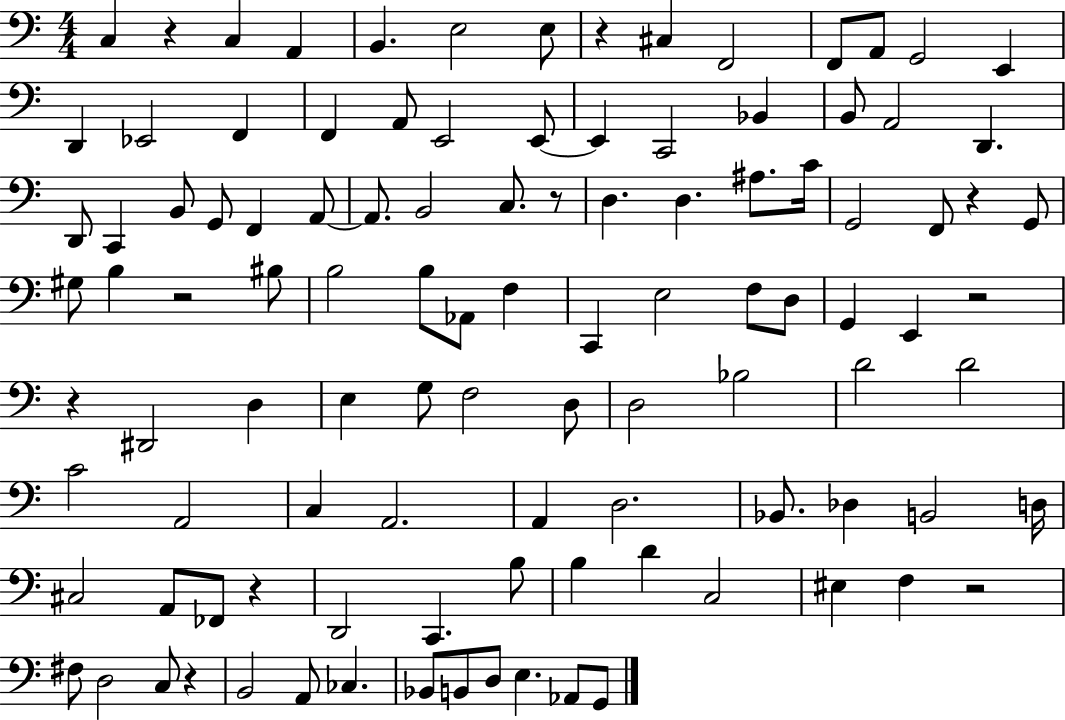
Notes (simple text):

C3/q R/q C3/q A2/q B2/q. E3/h E3/e R/q C#3/q F2/h F2/e A2/e G2/h E2/q D2/q Eb2/h F2/q F2/q A2/e E2/h E2/e E2/q C2/h Bb2/q B2/e A2/h D2/q. D2/e C2/q B2/e G2/e F2/q A2/e A2/e. B2/h C3/e. R/e D3/q. D3/q. A#3/e. C4/s G2/h F2/e R/q G2/e G#3/e B3/q R/h B#3/e B3/h B3/e Ab2/e F3/q C2/q E3/h F3/e D3/e G2/q E2/q R/h R/q D#2/h D3/q E3/q G3/e F3/h D3/e D3/h Bb3/h D4/h D4/h C4/h A2/h C3/q A2/h. A2/q D3/h. Bb2/e. Db3/q B2/h D3/s C#3/h A2/e Fb2/e R/q D2/h C2/q. B3/e B3/q D4/q C3/h E#3/q F3/q R/h F#3/e D3/h C3/e R/q B2/h A2/e Cb3/q. Bb2/e B2/e D3/e E3/q. Ab2/e G2/e